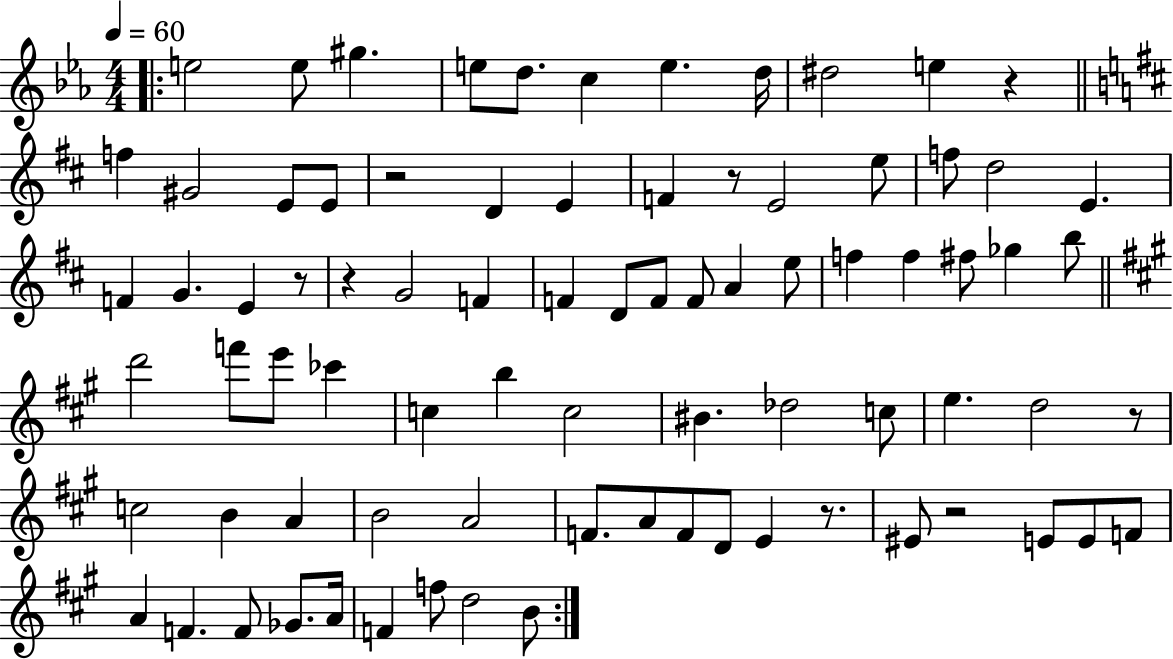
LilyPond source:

{
  \clef treble
  \numericTimeSignature
  \time 4/4
  \key ees \major
  \tempo 4 = 60
  \repeat volta 2 { \bar ".|:" e''2 e''8 gis''4. | e''8 d''8. c''4 e''4. d''16 | dis''2 e''4 r4 | \bar "||" \break \key b \minor f''4 gis'2 e'8 e'8 | r2 d'4 e'4 | f'4 r8 e'2 e''8 | f''8 d''2 e'4. | \break f'4 g'4. e'4 r8 | r4 g'2 f'4 | f'4 d'8 f'8 f'8 a'4 e''8 | f''4 f''4 fis''8 ges''4 b''8 | \break \bar "||" \break \key a \major d'''2 f'''8 e'''8 ces'''4 | c''4 b''4 c''2 | bis'4. des''2 c''8 | e''4. d''2 r8 | \break c''2 b'4 a'4 | b'2 a'2 | f'8. a'8 f'8 d'8 e'4 r8. | eis'8 r2 e'8 e'8 f'8 | \break a'4 f'4. f'8 ges'8. a'16 | f'4 f''8 d''2 b'8 | }
}